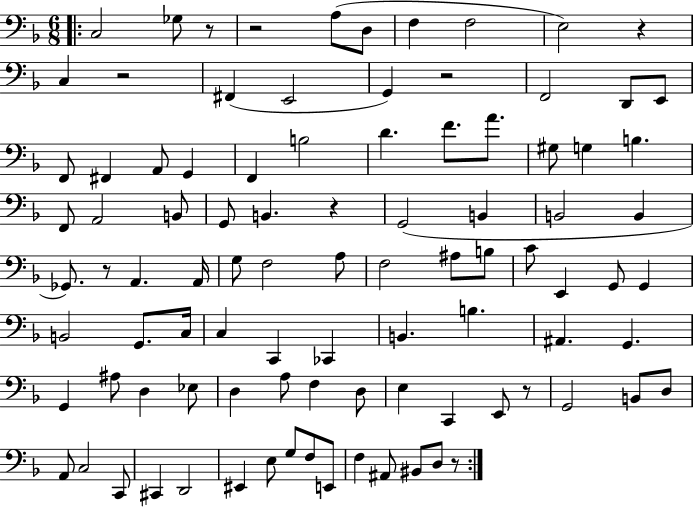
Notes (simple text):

C3/h Gb3/e R/e R/h A3/e D3/e F3/q F3/h E3/h R/q C3/q R/h F#2/q E2/h G2/q R/h F2/h D2/e E2/e F2/e F#2/q A2/e G2/q F2/q B3/h D4/q. F4/e. A4/e. G#3/e G3/q B3/q. F2/e A2/h B2/e G2/e B2/q. R/q G2/h B2/q B2/h B2/q Gb2/e. R/e A2/q. A2/s G3/e F3/h A3/e F3/h A#3/e B3/e C4/e E2/q G2/e G2/q B2/h G2/e. C3/s C3/q C2/q Cb2/q B2/q. B3/q. A#2/q. G2/q. G2/q A#3/e D3/q Eb3/e D3/q A3/e F3/q D3/e E3/q C2/q E2/e R/e G2/h B2/e D3/e A2/e C3/h C2/e C#2/q D2/h E#2/q E3/e G3/e F3/e E2/e F3/q A#2/e B#2/e D3/e R/e